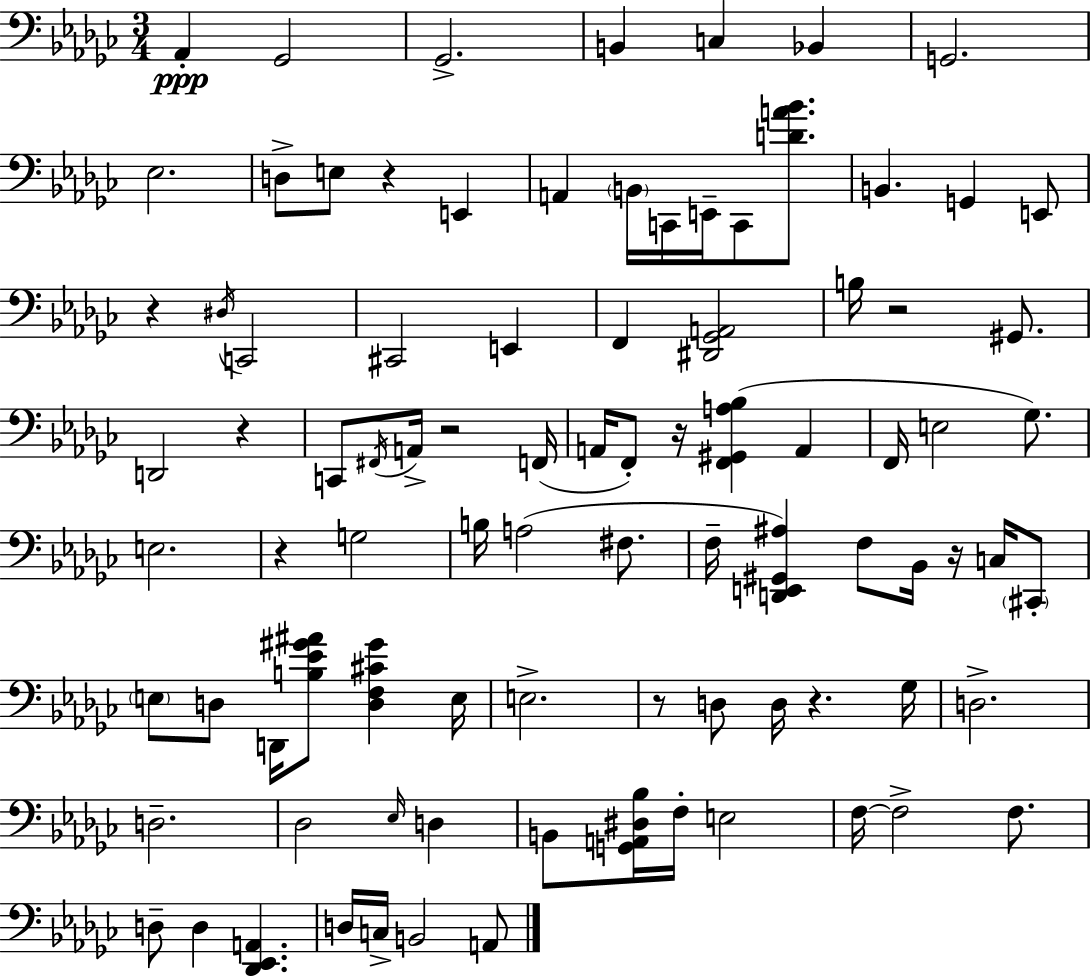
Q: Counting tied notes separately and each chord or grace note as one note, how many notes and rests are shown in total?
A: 90